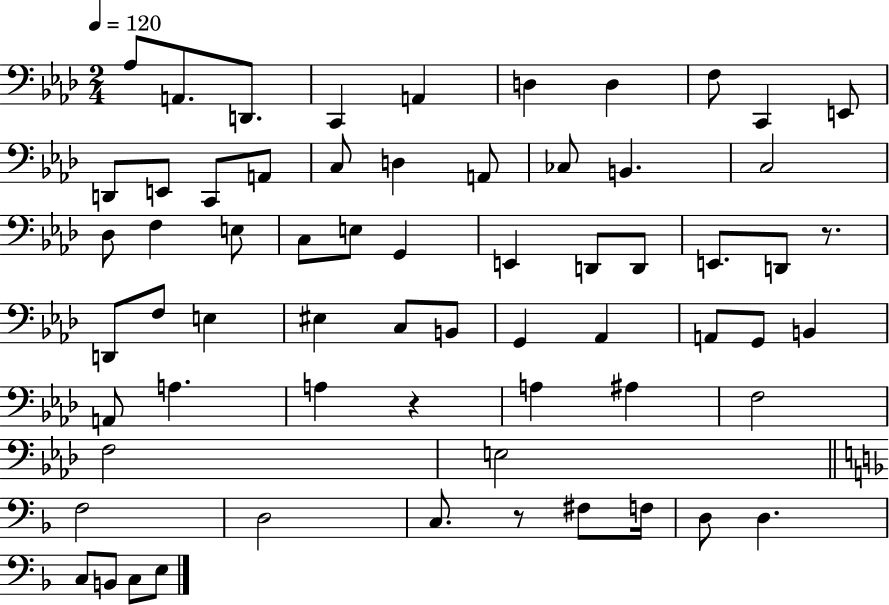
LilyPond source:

{
  \clef bass
  \numericTimeSignature
  \time 2/4
  \key aes \major
  \tempo 4 = 120
  aes8 a,8. d,8. | c,4 a,4 | d4 d4 | f8 c,4 e,8 | \break d,8 e,8 c,8 a,8 | c8 d4 a,8 | ces8 b,4. | c2 | \break des8 f4 e8 | c8 e8 g,4 | e,4 d,8 d,8 | e,8. d,8 r8. | \break d,8 f8 e4 | eis4 c8 b,8 | g,4 aes,4 | a,8 g,8 b,4 | \break a,8 a4. | a4 r4 | a4 ais4 | f2 | \break f2 | e2 | \bar "||" \break \key d \minor f2 | d2 | c8. r8 fis8 f16 | d8 d4. | \break c8 b,8 c8 e8 | \bar "|."
}